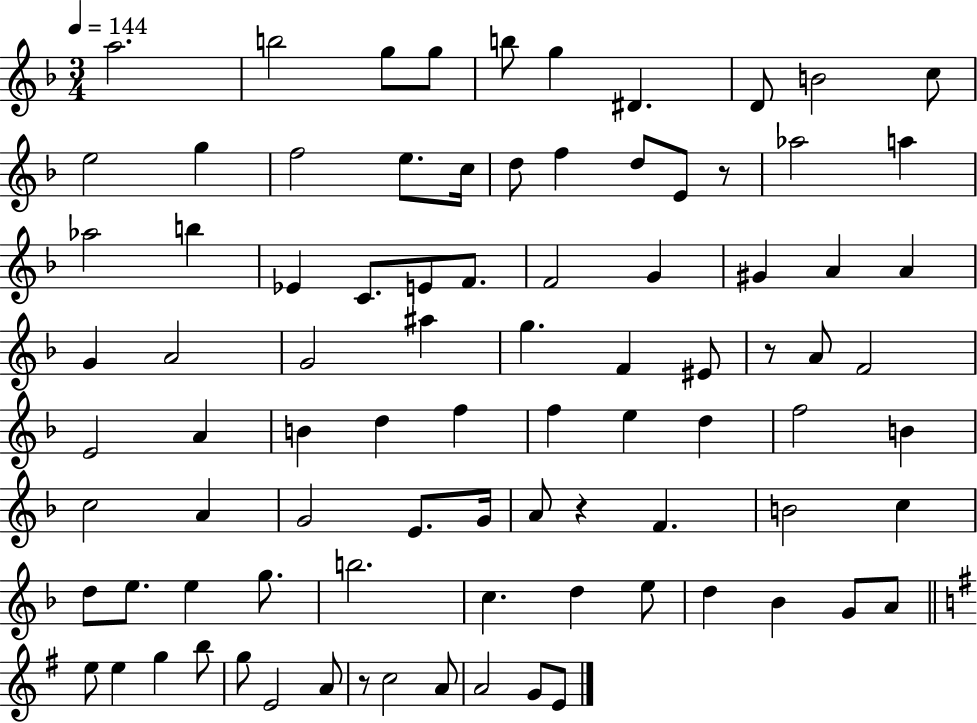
X:1
T:
M:3/4
L:1/8
Q:1/4=144
K:F
a6 | =b4 g g | =b g2 ^D3 | D =B4 c |
e4 g2 | f4 e3/2 c/2 | d f2 d E z | _a4 =a2 |
_a4 =b2 | _E2 C3/2 =E F3/2 | F4 G2 | ^G2 A2 A2 |
G2 A4 | G4 ^a2 | g3 F2 ^E | z A F4 |
E4 A2 | =B2 d2 f2 | f2 e2 d2 | f4 =B2 |
c4 A2 | G4 E3/2 G/2 | A z2 F3 | =B4 c2 |
d e3/2 e2 g3/2 | =b6 | c3 d2 e | d2 B2 G A ||
K:G
e e2 g2 b | g E4 A | z c4 A | A4 G E |]